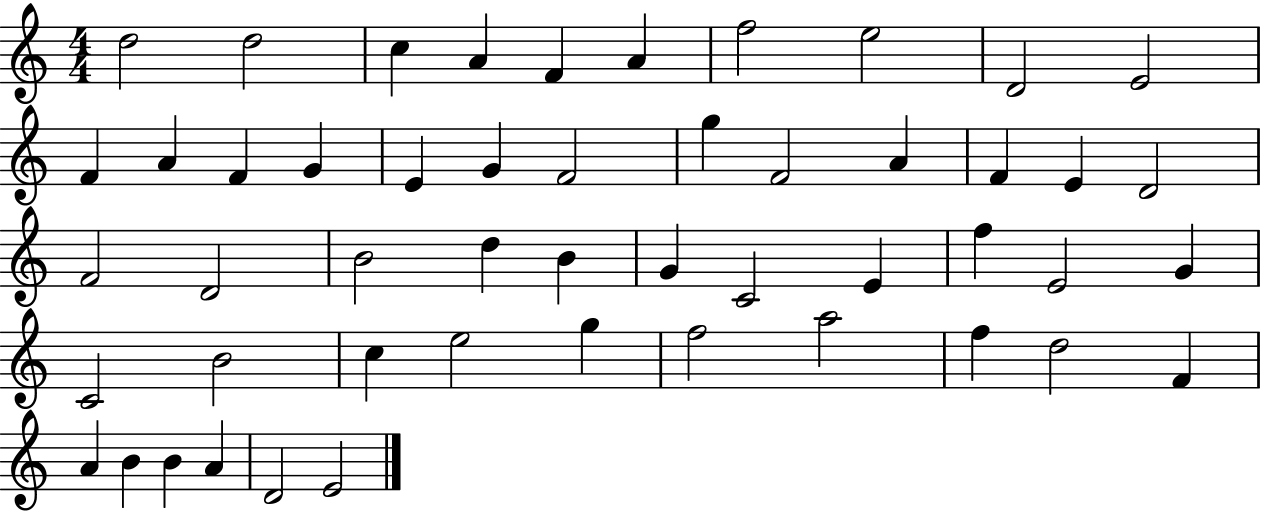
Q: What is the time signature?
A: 4/4